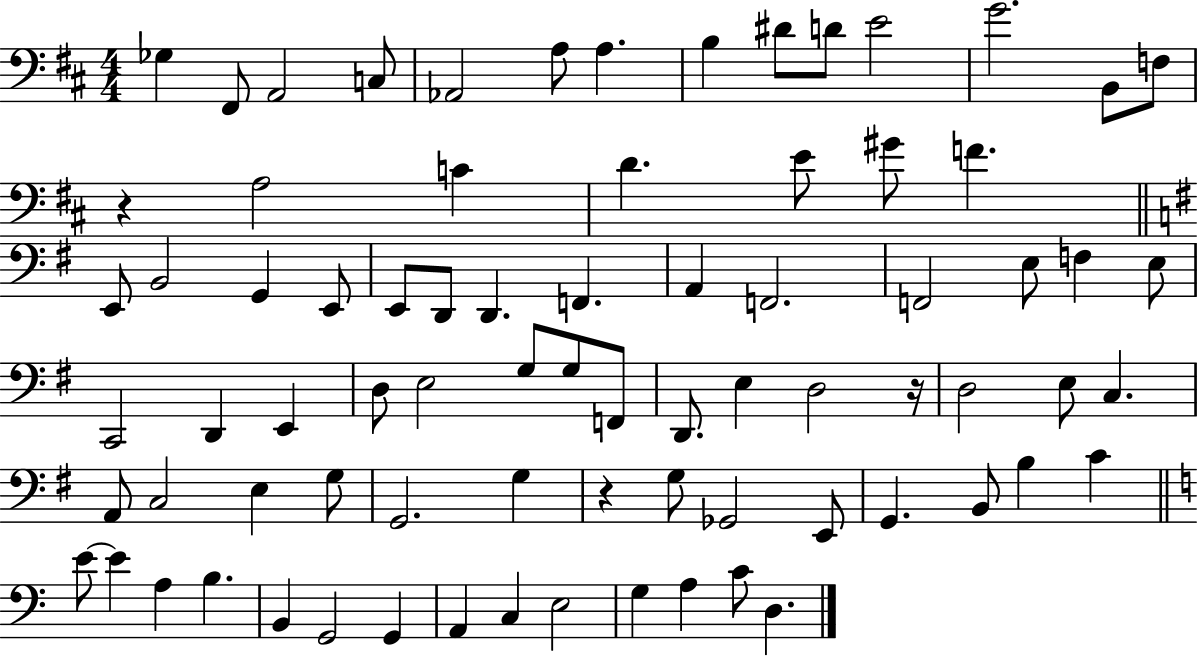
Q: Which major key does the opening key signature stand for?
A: D major